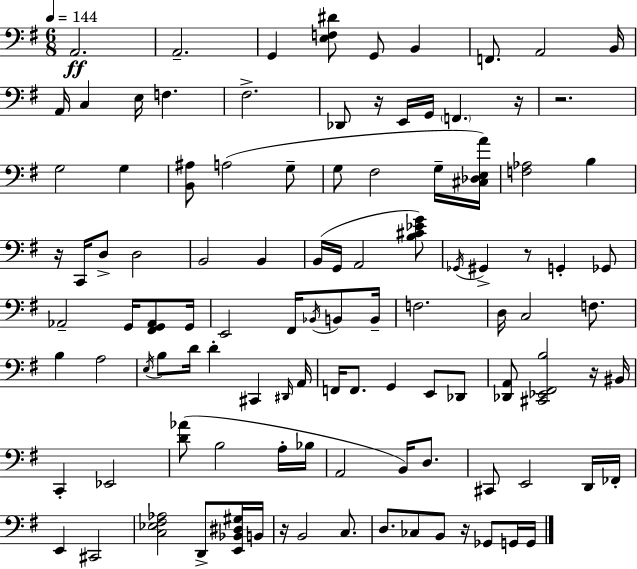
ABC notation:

X:1
T:
M:6/8
L:1/8
Q:1/4=144
K:G clef=bass
!ff!A,,6 | !tenuto!A,,6 | G,,2 [E,=F,^D] G,, B,,2 | =F,,3/2 A,,4 B,,/2 |
A,,/2 C,2 E,/2 =F,3 | !accent!F,6 | _D,, z/2 E,,/2 G,,/2 =F,,3 z/2 | z6 |
G,4 G,2 | [B,,^A,] (=A,4 !tenuto!G, | G, F,4 !tenuto!G,/2 [^C,_D,E,A]/2) | [=F,_A,]4 B,2 |
z/2 C,,/2 !accent!D, D,4 | B,,4 B,,2 | (B,,/2 G,,/2 A,,4 [B,^C_EG]) | {/_G,,/2} !accent!^G,,2 z .=G,,2 _G,, |
!tenuto!_A,,4 G,,/2 [F,,G,,_A,,] G,,/2 | E,,4 F,,/2 {/_B,,/2} =B,, !tenuto!=B,,/2 | =F,6 | D,/2 C,4 =F,3/2 |
B,2 A,4 | {/E,/2} B, D/2 .D2 ^C,,2 {^D,,/2} A,,/2 | =F,,/2 =F,,3/2 G,,2 E,, _D,, | [_D,,A,,] [^C,,_E,,F,,B,]4 z/2 ^B,,/2 |
.C,,2 _E,,4 | ([D_A] B,4 .=A,/2 _B,/2 | A,,4 B,,/2) D,3/2 | ^C,, E,,4 D,,/2 ._F,,/2 |
E,,2 ^C,,4 | [C,_E,F,_A,]4 !accent!D,, [=E,,_B,,^D,^G,]/2 =B,,/2 | z/2 B,,4 C,3/2 | D,3/2 _C, B,, z/2 _G,, =G,,/2 =G,,/2 |]